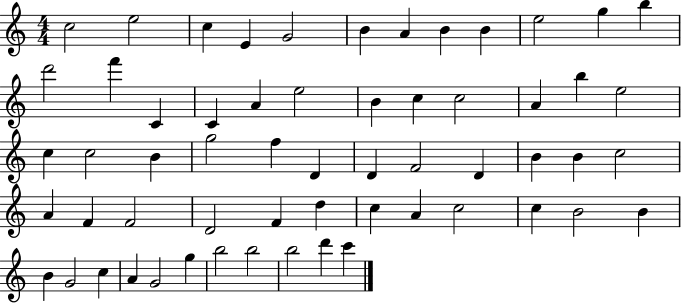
C5/h E5/h C5/q E4/q G4/h B4/q A4/q B4/q B4/q E5/h G5/q B5/q D6/h F6/q C4/q C4/q A4/q E5/h B4/q C5/q C5/h A4/q B5/q E5/h C5/q C5/h B4/q G5/h F5/q D4/q D4/q F4/h D4/q B4/q B4/q C5/h A4/q F4/q F4/h D4/h F4/q D5/q C5/q A4/q C5/h C5/q B4/h B4/q B4/q G4/h C5/q A4/q G4/h G5/q B5/h B5/h B5/h D6/q C6/q